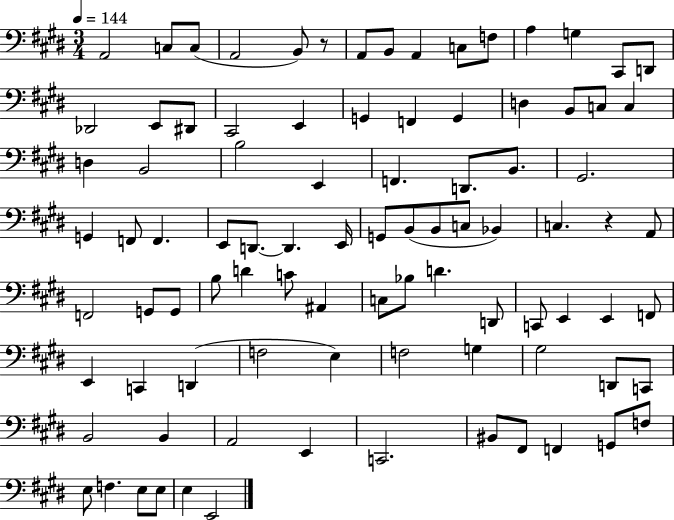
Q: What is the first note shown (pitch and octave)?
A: A2